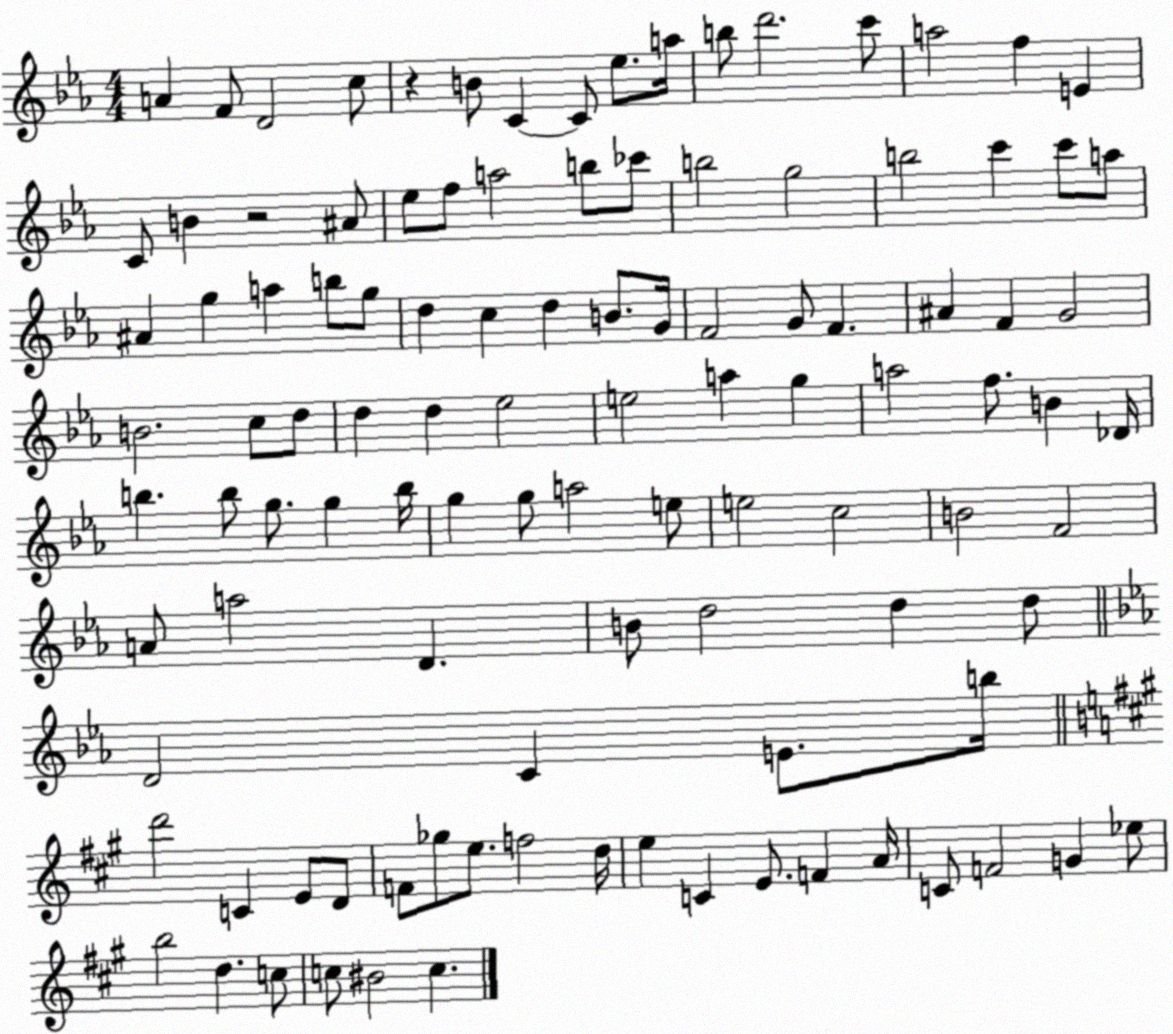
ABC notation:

X:1
T:
M:4/4
L:1/8
K:Eb
=A2 F D4 c | z2 =B C2- C e3/2 =a/2 | =b d'6 c' | =a4 f2 =E2 |
C =B2 z4 ^A | e f =a4 =b _c' | =b4 g4 | =b4 c'2 c' =a |
^A2 g2 =a2 =b g | d2 c2 d2 =B3/2 G/2 | F4 G F3 | ^A2 F2 G4 |
=B6 c d | d2 d2 e4 | =e4 =a2 g2 | =a4 f3/2 =B2 _D/2 |
=b3 =b g3/2 g2 =b/2 | g2 g =a4 =e | =e4 c4 | =B4 F4 |
=A =a4 D3 | =B d4 d2 d ||
K:Cm
D4 C2 =E3/2 =b/2 ||
K:A
d'4 =C2 E D | =F _g e3/2 =f4 d/2 | e2 =C2 E3/2 =F2 A/2 | =C =F4 =G2 _e |
b4 d3 =c | =c ^B4 =c3 |]